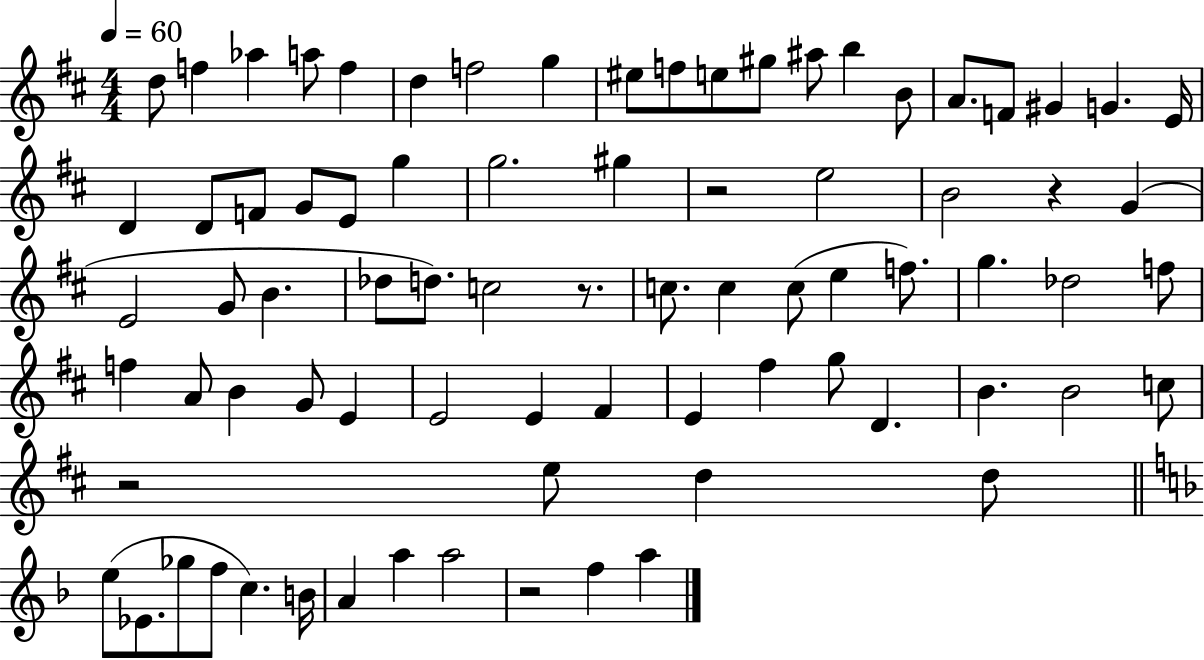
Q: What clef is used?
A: treble